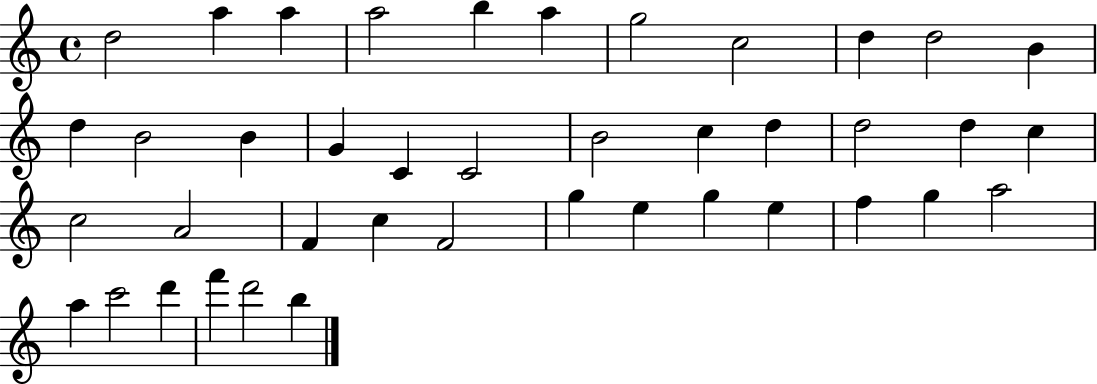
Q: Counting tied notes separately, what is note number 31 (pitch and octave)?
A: G5